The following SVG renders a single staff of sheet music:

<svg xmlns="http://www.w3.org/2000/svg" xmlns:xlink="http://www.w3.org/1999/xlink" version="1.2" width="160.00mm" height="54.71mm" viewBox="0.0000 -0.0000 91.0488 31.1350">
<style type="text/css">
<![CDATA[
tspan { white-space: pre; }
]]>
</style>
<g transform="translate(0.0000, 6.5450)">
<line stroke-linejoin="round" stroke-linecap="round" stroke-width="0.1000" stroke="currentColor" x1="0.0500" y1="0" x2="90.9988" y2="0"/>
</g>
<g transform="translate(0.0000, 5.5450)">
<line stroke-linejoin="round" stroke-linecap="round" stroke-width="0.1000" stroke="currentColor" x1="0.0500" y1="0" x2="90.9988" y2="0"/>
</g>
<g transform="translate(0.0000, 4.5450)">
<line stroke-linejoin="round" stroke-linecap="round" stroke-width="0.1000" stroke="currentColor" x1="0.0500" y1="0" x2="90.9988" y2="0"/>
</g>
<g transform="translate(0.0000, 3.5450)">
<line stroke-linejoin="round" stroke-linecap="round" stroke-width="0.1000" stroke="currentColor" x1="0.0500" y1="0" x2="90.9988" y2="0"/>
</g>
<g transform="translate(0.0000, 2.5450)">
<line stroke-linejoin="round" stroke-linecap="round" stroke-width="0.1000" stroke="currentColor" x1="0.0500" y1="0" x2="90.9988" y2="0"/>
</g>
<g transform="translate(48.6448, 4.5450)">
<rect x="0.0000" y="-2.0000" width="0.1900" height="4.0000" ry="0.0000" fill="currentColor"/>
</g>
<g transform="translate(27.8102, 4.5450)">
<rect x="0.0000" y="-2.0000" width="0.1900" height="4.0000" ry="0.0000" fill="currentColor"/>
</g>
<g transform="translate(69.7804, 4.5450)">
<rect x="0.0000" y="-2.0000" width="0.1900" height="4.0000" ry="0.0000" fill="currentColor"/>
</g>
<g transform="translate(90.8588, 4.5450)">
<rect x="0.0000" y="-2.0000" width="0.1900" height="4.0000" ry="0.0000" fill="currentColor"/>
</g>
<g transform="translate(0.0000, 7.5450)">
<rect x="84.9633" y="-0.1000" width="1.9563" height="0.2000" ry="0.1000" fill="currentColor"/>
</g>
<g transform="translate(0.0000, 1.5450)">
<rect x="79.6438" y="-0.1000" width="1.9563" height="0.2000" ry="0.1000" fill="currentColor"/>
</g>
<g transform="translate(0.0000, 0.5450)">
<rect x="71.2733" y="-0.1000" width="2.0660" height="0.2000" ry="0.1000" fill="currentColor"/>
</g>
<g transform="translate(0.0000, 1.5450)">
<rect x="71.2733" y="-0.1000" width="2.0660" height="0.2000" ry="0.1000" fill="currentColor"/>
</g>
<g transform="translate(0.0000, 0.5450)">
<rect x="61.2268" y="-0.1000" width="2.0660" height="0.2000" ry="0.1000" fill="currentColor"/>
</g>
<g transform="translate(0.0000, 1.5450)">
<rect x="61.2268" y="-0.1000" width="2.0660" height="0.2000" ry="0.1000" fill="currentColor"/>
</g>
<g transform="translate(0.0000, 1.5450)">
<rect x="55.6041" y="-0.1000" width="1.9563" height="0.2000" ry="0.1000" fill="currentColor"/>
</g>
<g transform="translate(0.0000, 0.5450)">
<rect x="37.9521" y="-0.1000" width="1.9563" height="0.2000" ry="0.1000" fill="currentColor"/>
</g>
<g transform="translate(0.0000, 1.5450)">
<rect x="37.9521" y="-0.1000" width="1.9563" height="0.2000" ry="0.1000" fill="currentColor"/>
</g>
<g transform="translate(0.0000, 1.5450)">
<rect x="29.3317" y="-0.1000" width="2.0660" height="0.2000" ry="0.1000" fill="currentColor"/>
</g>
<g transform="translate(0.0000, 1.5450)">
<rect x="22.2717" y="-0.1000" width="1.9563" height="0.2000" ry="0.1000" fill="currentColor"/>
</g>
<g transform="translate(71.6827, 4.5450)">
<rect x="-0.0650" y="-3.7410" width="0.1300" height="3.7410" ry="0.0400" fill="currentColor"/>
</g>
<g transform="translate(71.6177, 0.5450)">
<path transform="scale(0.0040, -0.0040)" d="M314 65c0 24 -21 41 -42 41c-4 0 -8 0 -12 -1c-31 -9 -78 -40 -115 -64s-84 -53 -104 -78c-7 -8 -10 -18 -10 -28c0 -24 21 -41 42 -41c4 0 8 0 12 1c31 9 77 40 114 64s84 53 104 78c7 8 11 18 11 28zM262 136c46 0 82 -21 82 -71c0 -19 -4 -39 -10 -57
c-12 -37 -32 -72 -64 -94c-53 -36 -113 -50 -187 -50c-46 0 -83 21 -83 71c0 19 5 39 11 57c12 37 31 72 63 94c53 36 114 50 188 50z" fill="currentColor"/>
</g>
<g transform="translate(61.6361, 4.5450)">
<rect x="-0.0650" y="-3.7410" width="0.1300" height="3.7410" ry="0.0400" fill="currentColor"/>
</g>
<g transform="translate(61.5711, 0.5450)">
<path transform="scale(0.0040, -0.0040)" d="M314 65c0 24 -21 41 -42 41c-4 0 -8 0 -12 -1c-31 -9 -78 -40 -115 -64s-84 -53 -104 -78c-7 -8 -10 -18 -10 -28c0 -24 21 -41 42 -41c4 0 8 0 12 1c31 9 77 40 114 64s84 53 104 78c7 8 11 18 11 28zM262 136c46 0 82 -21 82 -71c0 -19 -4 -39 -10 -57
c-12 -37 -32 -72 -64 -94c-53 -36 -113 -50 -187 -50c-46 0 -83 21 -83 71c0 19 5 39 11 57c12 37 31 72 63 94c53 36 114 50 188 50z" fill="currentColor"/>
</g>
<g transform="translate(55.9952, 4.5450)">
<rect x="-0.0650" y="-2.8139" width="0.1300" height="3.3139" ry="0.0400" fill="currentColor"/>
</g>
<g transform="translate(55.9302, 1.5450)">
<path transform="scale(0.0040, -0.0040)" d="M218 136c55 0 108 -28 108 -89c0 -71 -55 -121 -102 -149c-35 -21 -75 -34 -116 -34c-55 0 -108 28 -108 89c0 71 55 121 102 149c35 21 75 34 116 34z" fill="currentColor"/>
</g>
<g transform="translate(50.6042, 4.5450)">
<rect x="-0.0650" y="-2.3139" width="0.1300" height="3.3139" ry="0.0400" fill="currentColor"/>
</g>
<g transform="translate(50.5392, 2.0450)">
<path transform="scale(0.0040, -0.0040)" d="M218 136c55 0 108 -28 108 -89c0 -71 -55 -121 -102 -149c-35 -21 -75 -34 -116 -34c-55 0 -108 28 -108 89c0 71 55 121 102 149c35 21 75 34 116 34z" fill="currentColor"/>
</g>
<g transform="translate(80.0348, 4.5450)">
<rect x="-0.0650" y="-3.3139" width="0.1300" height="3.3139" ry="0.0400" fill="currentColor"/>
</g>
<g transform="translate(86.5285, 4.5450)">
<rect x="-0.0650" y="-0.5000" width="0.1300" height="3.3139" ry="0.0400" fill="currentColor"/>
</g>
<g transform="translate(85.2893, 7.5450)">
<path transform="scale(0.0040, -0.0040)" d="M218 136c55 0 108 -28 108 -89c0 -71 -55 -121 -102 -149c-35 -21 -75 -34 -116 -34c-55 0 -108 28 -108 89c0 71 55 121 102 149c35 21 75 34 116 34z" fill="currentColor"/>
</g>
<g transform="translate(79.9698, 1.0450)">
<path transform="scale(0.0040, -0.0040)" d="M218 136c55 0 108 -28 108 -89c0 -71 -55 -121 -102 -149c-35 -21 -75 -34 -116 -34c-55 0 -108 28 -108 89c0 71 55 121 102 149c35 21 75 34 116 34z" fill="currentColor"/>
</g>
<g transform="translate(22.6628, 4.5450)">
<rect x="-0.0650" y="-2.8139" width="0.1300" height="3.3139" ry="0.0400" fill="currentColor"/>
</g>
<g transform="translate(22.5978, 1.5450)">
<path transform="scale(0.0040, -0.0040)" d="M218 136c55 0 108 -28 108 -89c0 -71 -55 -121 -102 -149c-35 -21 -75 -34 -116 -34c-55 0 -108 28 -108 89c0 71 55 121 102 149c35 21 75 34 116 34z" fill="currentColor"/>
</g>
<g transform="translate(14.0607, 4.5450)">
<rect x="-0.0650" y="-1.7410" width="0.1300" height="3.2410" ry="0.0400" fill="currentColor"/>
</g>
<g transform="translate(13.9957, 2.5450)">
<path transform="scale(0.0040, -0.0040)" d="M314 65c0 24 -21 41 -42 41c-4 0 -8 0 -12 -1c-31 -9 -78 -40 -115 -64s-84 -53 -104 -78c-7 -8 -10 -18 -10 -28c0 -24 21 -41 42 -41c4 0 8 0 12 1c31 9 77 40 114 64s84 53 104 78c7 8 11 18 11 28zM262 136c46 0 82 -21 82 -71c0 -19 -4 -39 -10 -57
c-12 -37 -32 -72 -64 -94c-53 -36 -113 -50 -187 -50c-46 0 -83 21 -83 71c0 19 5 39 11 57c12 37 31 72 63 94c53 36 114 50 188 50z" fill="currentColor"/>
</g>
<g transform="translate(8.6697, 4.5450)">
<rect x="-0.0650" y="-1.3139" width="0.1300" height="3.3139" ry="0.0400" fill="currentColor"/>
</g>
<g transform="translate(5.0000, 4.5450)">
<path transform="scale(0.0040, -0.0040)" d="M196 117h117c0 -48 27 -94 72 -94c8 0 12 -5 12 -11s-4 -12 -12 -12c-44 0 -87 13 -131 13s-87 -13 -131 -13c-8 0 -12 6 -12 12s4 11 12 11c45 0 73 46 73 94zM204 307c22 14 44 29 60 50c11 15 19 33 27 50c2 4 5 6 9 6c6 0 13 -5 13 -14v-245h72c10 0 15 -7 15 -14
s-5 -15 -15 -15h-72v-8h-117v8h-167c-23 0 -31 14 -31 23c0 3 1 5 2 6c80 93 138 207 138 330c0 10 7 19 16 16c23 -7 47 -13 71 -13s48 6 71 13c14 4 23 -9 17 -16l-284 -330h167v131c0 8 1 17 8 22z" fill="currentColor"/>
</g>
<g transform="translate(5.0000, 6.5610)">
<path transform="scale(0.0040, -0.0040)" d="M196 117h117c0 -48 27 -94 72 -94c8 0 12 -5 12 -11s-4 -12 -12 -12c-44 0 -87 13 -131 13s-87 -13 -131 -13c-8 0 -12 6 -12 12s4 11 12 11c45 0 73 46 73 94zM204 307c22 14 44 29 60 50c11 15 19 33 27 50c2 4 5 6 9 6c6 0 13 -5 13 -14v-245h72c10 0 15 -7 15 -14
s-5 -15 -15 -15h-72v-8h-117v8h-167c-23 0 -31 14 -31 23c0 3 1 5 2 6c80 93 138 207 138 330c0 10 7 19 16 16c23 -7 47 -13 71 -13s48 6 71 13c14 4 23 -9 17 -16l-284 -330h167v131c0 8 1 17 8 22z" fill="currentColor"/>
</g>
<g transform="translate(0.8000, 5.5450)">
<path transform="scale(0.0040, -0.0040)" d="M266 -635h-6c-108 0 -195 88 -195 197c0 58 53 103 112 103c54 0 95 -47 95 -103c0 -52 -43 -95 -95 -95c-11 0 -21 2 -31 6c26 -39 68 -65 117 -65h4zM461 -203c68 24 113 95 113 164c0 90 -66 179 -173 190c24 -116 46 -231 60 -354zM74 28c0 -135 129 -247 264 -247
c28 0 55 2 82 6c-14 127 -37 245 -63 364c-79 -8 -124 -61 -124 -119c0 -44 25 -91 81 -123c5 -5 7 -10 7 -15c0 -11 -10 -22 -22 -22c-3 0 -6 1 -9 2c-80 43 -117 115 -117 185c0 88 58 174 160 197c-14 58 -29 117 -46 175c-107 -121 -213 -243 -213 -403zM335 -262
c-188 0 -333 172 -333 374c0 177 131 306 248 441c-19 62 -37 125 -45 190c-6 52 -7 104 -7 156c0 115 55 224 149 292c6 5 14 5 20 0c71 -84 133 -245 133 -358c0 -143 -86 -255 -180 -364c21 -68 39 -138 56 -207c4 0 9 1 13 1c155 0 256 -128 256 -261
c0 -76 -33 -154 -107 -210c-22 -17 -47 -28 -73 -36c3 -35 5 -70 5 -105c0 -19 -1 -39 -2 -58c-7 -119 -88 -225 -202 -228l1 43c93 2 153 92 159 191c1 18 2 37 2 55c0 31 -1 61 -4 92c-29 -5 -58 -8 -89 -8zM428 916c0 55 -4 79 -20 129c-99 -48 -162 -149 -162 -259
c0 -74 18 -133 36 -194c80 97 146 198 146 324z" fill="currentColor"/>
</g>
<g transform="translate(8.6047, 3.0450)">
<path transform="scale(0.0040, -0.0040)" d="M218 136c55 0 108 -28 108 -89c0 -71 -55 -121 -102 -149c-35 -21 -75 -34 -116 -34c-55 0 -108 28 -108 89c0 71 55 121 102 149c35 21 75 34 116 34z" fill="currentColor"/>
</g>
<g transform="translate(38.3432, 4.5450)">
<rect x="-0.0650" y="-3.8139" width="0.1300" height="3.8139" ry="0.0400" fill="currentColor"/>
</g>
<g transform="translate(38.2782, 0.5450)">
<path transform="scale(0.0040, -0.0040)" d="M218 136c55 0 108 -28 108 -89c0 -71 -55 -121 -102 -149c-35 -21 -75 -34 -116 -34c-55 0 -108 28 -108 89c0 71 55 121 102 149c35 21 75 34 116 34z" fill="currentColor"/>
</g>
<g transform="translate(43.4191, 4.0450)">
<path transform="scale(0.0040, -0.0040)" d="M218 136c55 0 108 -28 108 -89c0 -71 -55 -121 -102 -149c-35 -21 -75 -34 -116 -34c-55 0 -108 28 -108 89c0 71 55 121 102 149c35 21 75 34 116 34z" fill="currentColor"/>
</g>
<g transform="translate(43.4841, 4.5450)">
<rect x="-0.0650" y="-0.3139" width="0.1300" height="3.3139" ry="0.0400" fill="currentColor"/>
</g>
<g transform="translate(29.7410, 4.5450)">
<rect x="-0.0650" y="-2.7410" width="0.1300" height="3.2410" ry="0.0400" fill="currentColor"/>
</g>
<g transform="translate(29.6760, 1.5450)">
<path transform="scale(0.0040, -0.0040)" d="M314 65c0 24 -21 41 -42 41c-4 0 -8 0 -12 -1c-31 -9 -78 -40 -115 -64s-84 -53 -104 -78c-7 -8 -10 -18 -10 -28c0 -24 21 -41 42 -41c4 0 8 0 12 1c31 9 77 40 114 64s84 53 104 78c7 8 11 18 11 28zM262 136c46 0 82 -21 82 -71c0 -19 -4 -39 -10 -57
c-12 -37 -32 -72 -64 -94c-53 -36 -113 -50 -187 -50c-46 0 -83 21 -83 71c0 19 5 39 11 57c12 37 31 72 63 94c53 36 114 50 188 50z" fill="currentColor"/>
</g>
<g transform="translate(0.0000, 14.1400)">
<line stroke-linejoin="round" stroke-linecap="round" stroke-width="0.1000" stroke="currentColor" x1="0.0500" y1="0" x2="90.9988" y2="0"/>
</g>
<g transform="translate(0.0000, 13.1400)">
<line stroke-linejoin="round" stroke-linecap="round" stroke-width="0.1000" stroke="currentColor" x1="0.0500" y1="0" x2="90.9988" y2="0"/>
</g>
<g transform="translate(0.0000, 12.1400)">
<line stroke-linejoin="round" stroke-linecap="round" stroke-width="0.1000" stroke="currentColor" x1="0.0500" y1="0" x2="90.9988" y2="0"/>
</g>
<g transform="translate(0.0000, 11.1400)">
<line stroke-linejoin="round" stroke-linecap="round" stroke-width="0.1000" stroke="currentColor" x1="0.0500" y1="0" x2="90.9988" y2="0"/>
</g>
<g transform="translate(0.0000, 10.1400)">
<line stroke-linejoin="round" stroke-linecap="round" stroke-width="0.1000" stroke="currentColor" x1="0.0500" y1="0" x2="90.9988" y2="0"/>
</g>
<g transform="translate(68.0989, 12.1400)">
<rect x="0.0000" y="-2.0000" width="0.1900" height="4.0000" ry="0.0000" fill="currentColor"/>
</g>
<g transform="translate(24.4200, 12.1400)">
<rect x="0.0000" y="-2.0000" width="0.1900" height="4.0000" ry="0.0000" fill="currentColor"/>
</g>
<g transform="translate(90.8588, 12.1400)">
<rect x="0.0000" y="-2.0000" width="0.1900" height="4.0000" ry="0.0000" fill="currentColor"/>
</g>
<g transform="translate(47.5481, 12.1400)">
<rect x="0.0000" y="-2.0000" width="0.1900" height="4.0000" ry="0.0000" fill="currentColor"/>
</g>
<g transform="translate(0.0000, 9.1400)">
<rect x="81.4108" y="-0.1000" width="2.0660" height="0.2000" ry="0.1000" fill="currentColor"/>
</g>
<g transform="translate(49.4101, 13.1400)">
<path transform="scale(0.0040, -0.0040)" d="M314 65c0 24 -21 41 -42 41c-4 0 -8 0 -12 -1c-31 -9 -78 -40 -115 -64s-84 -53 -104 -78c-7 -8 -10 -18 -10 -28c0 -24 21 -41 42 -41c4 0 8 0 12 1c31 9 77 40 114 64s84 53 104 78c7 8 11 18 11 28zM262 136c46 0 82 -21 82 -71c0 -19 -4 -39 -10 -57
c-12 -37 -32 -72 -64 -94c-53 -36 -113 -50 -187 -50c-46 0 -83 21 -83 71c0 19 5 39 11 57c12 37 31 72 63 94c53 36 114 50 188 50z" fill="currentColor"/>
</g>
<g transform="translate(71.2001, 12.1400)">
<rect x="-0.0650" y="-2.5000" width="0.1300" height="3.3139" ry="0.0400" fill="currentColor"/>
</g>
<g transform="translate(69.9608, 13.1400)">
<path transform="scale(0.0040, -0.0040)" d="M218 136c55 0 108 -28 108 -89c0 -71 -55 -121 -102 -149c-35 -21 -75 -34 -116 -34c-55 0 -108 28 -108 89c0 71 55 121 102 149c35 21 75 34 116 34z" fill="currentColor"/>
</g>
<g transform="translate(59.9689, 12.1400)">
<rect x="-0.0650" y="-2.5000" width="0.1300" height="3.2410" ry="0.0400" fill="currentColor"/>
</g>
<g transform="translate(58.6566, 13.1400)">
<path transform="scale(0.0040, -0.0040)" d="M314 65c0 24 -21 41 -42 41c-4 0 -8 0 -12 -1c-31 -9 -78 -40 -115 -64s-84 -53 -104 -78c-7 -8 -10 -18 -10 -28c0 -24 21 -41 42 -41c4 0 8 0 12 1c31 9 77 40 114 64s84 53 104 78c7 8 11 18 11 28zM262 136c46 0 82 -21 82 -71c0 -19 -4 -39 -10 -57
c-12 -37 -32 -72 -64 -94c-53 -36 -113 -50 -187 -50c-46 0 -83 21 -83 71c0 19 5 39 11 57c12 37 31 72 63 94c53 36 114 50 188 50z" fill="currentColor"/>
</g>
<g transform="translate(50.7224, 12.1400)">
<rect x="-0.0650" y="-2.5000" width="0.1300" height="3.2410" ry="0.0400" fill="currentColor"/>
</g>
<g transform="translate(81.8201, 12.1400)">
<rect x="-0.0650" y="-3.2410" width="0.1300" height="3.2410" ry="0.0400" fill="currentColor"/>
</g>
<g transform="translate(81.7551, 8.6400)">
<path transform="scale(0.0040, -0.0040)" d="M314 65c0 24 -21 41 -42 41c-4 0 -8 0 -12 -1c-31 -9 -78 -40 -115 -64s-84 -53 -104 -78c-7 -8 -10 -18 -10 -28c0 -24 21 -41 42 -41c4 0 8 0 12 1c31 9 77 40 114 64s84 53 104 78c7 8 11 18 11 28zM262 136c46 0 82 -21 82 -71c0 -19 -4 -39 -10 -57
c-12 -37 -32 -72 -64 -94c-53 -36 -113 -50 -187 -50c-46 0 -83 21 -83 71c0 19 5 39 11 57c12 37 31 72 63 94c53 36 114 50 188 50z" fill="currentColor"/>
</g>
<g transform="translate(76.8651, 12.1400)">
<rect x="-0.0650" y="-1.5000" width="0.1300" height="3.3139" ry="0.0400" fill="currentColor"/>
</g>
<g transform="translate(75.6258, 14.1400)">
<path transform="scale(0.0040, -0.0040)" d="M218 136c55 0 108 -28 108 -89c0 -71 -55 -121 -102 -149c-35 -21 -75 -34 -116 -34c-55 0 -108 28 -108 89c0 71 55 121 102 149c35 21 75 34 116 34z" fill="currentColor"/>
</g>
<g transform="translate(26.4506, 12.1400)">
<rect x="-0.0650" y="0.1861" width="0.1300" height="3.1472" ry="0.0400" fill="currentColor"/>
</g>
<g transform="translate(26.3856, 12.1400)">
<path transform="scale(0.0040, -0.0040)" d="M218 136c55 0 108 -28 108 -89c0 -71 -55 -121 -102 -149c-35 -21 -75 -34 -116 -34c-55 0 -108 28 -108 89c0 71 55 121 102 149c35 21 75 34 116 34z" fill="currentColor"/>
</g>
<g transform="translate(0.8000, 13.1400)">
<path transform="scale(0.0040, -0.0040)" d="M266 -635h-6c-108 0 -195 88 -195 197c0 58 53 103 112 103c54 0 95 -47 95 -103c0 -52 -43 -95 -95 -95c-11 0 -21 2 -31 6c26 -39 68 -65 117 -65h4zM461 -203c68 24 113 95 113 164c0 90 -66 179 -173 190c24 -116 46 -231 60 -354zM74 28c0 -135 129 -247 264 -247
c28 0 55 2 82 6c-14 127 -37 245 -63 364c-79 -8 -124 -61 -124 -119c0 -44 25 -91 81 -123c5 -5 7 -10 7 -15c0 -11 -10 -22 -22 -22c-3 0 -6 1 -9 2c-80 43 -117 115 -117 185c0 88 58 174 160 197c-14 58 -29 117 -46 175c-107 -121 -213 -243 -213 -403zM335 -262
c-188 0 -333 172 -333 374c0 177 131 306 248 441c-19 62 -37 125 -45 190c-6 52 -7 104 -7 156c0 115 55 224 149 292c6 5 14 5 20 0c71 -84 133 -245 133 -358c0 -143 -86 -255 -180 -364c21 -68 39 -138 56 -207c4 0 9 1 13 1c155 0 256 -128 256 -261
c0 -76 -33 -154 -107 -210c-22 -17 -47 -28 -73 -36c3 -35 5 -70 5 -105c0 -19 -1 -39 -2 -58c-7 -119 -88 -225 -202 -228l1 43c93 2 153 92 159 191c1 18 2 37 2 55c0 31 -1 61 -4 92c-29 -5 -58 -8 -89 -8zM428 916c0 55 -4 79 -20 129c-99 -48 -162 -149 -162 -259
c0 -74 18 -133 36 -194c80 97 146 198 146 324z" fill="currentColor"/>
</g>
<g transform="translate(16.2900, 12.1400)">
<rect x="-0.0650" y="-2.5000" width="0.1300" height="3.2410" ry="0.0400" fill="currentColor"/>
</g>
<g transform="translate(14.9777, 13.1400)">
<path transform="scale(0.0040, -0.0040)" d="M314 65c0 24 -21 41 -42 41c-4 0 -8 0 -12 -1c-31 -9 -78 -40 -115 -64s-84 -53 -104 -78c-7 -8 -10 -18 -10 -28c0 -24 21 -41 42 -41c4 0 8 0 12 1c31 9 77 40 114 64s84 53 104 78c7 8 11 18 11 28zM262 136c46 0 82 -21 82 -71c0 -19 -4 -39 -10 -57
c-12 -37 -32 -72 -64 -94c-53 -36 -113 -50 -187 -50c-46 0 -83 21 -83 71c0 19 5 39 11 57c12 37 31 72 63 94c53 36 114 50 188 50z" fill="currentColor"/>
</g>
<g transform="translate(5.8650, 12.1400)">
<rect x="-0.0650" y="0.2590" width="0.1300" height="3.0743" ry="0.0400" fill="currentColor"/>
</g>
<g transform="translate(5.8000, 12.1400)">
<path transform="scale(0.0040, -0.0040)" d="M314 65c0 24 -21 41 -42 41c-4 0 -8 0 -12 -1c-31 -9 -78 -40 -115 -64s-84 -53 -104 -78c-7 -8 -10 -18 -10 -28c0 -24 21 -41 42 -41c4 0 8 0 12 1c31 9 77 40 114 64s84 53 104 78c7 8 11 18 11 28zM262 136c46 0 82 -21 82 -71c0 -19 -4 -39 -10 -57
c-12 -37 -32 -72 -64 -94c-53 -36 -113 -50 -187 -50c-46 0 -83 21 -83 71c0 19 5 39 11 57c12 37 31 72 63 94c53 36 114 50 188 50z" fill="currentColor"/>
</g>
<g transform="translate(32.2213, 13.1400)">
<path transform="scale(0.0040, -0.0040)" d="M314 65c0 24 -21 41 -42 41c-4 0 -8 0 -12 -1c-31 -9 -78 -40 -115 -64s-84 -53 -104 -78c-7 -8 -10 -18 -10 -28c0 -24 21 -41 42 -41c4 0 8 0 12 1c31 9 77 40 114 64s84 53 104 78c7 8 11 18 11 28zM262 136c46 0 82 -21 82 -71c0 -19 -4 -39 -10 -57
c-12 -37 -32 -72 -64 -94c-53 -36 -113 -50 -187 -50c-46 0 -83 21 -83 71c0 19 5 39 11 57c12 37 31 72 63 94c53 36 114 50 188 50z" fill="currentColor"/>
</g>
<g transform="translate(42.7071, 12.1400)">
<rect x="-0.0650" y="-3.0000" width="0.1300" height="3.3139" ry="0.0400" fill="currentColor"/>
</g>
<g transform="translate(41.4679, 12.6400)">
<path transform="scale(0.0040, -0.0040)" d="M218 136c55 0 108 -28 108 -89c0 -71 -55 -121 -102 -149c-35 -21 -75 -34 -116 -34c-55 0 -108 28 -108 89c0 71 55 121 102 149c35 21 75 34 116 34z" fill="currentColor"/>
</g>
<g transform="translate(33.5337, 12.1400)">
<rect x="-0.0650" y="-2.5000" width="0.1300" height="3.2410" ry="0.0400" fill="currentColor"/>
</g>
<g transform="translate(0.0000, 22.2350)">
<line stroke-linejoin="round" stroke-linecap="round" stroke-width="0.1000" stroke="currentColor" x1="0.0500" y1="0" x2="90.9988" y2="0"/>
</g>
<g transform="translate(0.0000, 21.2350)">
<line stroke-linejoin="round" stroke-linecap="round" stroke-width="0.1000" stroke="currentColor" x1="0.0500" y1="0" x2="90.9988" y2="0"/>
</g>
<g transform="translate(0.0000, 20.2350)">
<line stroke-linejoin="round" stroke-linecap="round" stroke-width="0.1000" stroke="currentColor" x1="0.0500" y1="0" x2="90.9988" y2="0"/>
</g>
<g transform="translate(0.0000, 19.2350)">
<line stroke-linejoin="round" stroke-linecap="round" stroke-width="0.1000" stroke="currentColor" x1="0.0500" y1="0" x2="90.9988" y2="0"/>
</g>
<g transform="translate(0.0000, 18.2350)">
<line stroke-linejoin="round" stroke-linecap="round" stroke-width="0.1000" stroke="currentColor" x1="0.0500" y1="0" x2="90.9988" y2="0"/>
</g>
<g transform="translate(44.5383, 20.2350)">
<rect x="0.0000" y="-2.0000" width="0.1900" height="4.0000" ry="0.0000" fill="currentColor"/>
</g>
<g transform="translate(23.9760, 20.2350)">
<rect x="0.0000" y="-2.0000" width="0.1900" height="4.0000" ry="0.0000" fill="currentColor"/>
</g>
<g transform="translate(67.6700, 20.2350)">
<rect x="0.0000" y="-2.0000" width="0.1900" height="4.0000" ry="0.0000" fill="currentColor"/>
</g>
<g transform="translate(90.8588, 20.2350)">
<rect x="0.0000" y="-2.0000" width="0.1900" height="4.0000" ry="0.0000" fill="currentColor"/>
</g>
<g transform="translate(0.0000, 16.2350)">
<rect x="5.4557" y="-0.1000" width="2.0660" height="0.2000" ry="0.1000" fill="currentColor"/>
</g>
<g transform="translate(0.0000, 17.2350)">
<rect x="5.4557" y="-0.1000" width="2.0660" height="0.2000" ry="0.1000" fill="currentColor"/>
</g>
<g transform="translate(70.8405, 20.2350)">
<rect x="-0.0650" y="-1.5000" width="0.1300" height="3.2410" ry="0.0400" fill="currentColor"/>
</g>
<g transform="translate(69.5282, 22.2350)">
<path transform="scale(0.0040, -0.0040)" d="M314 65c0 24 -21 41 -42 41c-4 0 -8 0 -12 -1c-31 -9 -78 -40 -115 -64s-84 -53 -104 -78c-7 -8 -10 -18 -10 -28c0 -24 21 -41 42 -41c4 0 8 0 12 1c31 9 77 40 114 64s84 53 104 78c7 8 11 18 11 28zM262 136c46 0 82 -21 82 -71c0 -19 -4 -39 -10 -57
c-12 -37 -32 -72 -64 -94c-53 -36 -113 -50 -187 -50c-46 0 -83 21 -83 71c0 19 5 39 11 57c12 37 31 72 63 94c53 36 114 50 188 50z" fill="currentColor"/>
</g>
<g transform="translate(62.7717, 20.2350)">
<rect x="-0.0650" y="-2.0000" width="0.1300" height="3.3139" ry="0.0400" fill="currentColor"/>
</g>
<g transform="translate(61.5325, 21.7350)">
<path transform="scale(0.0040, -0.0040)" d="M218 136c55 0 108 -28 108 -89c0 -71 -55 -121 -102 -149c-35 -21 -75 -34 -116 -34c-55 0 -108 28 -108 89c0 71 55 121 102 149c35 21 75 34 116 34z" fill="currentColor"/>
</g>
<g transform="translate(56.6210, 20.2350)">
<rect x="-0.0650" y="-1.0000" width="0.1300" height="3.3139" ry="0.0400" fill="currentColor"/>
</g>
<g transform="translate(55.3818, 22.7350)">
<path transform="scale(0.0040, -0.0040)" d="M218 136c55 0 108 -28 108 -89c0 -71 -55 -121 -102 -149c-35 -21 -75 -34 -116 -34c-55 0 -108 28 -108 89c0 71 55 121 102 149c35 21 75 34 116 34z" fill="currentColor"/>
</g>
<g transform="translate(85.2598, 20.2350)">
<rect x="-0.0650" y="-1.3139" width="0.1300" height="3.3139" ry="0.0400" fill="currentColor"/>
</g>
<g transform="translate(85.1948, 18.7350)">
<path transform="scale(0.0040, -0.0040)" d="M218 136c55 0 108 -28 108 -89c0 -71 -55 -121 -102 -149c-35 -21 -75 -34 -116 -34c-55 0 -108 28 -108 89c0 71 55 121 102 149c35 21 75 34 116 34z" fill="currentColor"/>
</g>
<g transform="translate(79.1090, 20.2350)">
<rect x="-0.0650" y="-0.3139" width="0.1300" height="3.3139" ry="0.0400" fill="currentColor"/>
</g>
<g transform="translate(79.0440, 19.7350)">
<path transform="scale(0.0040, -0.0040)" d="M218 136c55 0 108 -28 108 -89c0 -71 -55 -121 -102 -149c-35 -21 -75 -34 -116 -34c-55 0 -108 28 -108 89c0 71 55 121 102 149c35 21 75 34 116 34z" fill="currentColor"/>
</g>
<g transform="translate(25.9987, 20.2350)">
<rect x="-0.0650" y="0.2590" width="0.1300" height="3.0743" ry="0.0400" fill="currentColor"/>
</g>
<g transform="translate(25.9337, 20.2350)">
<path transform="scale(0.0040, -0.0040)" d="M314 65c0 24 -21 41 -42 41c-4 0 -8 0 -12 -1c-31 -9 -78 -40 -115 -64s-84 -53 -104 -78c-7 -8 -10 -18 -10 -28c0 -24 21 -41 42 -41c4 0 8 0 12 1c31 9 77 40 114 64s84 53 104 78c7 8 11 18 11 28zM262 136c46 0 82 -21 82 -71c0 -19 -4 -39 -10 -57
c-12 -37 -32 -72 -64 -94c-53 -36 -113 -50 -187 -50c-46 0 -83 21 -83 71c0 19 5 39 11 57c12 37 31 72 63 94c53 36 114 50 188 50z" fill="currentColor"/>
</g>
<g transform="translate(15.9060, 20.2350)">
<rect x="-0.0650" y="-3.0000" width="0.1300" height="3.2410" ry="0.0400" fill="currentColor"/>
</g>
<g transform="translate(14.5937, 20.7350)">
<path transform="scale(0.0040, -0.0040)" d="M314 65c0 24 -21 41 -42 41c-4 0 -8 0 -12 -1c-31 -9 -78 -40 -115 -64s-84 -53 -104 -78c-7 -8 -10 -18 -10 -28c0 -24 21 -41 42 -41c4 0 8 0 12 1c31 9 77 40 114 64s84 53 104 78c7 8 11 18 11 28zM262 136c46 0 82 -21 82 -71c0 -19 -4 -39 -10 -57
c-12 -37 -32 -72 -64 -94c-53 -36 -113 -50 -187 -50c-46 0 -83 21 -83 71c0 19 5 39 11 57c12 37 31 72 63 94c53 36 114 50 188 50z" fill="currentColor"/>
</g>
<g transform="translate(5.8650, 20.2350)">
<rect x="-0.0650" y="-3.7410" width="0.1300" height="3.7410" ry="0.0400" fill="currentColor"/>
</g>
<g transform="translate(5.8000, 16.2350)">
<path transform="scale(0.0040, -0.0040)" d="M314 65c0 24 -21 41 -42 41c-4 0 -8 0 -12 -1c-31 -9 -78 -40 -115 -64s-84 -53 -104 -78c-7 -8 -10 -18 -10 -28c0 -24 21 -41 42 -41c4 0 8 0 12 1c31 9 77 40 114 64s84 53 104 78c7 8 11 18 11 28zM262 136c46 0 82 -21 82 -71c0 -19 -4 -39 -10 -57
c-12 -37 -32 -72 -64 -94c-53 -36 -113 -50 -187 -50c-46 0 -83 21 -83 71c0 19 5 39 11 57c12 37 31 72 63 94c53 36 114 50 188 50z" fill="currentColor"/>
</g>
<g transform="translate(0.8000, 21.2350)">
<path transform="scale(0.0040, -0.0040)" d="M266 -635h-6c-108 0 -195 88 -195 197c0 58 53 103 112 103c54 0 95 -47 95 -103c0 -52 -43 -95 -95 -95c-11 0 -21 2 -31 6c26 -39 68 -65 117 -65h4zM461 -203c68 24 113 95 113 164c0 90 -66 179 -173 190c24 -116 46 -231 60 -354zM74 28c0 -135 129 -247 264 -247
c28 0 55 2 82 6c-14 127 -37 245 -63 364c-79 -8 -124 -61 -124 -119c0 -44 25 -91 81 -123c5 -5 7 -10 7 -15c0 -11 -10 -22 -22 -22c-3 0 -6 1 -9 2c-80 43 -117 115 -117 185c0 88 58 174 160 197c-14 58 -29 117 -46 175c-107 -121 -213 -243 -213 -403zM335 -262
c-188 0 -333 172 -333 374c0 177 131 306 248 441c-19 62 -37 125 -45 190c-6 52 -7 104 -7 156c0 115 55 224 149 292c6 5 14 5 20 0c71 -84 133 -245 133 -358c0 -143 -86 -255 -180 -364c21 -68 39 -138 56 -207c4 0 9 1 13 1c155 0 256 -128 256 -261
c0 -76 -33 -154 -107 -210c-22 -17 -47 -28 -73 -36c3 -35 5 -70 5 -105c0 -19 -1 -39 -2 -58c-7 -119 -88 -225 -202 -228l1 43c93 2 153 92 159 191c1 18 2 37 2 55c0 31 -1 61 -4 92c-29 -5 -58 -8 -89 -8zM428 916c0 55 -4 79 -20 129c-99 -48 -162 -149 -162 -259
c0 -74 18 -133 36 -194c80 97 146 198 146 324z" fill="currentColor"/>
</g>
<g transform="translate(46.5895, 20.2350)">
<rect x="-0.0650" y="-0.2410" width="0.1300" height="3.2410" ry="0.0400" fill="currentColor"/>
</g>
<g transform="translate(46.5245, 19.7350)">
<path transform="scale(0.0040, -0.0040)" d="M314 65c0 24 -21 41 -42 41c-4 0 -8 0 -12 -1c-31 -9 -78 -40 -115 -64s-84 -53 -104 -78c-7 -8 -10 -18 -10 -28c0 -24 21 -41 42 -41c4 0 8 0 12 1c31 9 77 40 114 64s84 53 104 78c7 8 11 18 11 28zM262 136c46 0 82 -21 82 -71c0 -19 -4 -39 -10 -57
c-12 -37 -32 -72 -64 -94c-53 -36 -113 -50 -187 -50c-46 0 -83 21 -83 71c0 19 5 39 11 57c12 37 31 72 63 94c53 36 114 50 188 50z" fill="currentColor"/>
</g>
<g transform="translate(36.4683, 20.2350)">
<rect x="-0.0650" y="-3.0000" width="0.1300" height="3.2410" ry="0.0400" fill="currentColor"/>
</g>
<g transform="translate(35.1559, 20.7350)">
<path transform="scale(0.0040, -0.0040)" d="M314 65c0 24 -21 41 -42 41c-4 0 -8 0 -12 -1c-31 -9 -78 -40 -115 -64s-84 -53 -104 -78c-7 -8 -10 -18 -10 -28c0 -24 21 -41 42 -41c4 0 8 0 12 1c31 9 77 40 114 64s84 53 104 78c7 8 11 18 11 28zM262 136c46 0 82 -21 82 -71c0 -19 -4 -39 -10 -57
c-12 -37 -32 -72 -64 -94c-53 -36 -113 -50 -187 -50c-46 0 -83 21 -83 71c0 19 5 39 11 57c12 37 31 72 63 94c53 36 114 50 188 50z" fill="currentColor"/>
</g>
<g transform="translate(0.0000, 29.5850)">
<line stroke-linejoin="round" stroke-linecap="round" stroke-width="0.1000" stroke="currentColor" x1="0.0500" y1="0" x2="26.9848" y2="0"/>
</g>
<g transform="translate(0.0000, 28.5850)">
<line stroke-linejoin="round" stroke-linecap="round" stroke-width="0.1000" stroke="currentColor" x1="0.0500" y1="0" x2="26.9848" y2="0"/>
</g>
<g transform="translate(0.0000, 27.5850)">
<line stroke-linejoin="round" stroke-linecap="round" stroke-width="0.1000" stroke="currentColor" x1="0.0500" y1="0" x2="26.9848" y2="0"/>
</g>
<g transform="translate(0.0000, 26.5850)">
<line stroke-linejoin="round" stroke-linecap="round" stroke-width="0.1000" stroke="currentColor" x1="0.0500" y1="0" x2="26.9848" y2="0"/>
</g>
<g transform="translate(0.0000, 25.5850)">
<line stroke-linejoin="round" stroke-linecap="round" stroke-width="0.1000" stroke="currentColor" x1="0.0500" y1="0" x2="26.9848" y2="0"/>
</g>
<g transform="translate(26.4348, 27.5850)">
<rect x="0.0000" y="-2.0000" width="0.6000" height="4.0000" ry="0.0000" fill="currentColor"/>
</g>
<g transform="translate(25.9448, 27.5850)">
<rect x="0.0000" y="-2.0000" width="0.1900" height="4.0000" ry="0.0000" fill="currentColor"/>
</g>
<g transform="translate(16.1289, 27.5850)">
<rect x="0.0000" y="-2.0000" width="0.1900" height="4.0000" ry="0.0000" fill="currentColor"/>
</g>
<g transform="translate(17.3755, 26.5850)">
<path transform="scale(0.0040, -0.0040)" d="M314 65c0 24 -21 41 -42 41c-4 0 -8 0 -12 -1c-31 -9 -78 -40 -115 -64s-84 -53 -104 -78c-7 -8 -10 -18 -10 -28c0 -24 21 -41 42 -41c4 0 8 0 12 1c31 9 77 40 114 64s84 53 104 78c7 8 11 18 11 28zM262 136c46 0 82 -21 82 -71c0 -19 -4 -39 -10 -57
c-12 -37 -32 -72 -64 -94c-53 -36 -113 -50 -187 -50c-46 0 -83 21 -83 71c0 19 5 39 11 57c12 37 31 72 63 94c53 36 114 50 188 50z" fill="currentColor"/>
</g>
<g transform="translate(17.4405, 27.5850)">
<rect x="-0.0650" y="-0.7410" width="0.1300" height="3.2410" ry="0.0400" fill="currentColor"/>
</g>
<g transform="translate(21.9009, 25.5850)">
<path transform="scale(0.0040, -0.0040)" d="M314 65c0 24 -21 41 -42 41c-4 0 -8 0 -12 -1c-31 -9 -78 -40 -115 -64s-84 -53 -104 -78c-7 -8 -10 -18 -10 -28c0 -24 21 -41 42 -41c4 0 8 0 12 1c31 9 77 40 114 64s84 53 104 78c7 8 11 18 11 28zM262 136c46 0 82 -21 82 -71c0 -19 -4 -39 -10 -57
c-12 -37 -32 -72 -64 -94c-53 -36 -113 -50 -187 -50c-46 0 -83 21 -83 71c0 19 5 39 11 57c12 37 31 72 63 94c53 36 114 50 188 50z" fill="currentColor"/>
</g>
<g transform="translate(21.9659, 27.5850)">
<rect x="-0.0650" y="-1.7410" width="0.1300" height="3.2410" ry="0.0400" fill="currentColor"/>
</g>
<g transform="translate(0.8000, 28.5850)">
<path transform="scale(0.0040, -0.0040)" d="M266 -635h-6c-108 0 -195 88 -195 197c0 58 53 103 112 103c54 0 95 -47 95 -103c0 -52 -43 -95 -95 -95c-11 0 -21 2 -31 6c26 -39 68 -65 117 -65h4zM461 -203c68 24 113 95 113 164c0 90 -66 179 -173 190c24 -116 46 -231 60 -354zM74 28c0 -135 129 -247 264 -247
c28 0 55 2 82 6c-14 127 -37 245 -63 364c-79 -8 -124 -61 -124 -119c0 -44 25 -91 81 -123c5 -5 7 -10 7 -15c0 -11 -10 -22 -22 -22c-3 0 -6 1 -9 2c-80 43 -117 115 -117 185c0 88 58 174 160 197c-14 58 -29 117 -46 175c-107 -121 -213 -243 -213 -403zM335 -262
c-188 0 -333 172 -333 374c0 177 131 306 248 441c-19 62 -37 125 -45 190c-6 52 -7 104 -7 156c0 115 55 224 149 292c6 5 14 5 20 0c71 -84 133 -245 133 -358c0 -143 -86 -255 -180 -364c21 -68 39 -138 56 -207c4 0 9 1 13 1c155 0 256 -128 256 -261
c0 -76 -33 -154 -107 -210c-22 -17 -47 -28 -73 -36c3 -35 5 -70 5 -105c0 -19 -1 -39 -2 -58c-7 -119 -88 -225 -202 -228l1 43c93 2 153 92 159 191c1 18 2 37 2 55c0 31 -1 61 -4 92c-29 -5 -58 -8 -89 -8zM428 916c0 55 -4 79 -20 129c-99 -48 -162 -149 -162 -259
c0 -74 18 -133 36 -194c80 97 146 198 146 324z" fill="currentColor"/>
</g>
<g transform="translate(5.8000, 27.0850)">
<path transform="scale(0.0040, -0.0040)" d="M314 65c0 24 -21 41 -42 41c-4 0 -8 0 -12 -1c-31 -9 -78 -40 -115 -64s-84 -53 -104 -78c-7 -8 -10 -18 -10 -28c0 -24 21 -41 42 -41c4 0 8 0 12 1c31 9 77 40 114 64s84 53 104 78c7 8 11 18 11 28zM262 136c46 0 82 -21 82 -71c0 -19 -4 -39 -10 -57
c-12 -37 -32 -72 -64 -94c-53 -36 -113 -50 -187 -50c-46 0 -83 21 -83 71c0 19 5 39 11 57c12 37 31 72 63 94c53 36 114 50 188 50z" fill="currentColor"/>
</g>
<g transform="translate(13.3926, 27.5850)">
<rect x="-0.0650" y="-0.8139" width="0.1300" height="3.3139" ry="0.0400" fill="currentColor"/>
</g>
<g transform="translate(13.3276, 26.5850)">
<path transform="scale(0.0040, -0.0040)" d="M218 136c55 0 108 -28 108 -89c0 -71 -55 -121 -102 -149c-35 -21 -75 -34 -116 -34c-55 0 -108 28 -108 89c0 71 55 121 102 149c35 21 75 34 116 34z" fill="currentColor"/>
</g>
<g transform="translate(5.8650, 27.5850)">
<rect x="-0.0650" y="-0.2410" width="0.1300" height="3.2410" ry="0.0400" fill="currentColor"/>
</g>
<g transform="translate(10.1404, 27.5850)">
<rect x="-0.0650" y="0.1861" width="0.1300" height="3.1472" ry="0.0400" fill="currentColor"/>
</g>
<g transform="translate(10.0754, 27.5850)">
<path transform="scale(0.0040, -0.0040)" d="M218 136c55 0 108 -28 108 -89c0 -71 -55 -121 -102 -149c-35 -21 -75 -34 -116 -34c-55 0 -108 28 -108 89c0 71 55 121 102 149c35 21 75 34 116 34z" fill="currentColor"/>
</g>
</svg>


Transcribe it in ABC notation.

X:1
T:
M:4/4
L:1/8
K:C
e2 f4 a2 | a4 c'2 c2 | g2 a2 c'4 | c'4 b2 C2 |
B4 G4 | B2 G4 A2 | G4 G4 | G2 E2 b4 |
c'4 A4 | B4 A4 | c4 D2 F2 | E4 c2 e2 |
c4 B2 d2 | d4 f4 |]